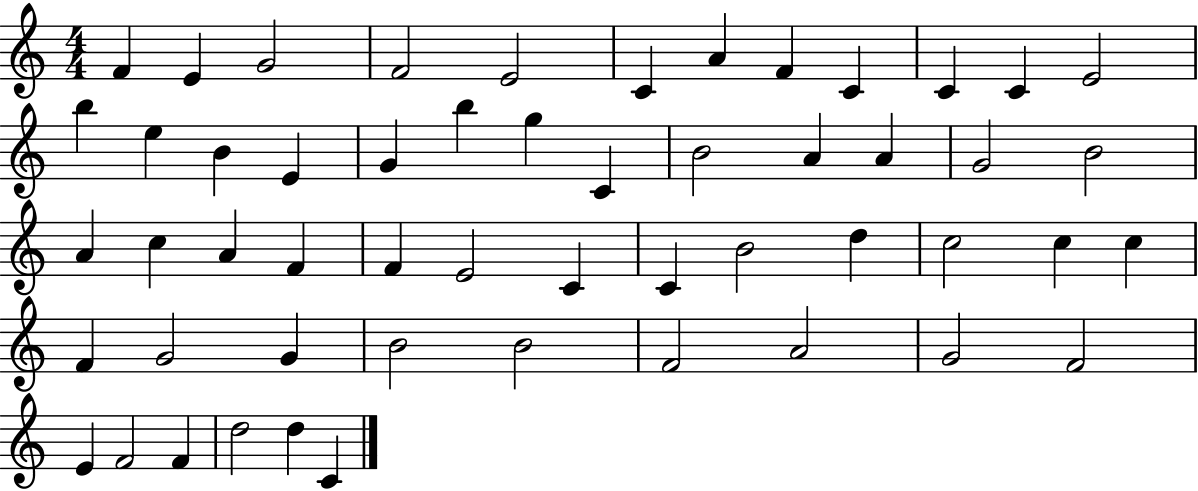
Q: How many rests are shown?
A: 0